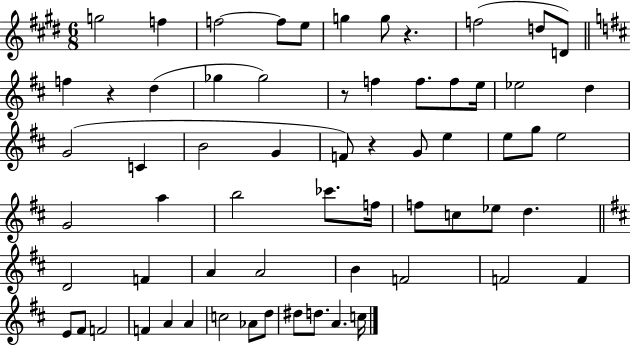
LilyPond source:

{
  \clef treble
  \numericTimeSignature
  \time 6/8
  \key e \major
  g''2 f''4 | f''2~ f''8 e''8 | g''4 g''8 r4. | f''2( d''8 d'8) | \break \bar "||" \break \key d \major f''4 r4 d''4( | ges''4 ges''2) | r8 f''4 f''8. f''8 e''16 | ees''2 d''4 | \break g'2( c'4 | b'2 g'4 | f'8) r4 g'8 e''4 | e''8 g''8 e''2 | \break g'2 a''4 | b''2 ces'''8. f''16 | f''8 c''8 ees''8 d''4. | \bar "||" \break \key b \minor d'2 f'4 | a'4 a'2 | b'4 f'2 | f'2 f'4 | \break e'8 fis'8 f'2 | f'4 a'4 a'4 | c''2 aes'8 d''8 | dis''8 d''8. a'4. c''16 | \break \bar "|."
}